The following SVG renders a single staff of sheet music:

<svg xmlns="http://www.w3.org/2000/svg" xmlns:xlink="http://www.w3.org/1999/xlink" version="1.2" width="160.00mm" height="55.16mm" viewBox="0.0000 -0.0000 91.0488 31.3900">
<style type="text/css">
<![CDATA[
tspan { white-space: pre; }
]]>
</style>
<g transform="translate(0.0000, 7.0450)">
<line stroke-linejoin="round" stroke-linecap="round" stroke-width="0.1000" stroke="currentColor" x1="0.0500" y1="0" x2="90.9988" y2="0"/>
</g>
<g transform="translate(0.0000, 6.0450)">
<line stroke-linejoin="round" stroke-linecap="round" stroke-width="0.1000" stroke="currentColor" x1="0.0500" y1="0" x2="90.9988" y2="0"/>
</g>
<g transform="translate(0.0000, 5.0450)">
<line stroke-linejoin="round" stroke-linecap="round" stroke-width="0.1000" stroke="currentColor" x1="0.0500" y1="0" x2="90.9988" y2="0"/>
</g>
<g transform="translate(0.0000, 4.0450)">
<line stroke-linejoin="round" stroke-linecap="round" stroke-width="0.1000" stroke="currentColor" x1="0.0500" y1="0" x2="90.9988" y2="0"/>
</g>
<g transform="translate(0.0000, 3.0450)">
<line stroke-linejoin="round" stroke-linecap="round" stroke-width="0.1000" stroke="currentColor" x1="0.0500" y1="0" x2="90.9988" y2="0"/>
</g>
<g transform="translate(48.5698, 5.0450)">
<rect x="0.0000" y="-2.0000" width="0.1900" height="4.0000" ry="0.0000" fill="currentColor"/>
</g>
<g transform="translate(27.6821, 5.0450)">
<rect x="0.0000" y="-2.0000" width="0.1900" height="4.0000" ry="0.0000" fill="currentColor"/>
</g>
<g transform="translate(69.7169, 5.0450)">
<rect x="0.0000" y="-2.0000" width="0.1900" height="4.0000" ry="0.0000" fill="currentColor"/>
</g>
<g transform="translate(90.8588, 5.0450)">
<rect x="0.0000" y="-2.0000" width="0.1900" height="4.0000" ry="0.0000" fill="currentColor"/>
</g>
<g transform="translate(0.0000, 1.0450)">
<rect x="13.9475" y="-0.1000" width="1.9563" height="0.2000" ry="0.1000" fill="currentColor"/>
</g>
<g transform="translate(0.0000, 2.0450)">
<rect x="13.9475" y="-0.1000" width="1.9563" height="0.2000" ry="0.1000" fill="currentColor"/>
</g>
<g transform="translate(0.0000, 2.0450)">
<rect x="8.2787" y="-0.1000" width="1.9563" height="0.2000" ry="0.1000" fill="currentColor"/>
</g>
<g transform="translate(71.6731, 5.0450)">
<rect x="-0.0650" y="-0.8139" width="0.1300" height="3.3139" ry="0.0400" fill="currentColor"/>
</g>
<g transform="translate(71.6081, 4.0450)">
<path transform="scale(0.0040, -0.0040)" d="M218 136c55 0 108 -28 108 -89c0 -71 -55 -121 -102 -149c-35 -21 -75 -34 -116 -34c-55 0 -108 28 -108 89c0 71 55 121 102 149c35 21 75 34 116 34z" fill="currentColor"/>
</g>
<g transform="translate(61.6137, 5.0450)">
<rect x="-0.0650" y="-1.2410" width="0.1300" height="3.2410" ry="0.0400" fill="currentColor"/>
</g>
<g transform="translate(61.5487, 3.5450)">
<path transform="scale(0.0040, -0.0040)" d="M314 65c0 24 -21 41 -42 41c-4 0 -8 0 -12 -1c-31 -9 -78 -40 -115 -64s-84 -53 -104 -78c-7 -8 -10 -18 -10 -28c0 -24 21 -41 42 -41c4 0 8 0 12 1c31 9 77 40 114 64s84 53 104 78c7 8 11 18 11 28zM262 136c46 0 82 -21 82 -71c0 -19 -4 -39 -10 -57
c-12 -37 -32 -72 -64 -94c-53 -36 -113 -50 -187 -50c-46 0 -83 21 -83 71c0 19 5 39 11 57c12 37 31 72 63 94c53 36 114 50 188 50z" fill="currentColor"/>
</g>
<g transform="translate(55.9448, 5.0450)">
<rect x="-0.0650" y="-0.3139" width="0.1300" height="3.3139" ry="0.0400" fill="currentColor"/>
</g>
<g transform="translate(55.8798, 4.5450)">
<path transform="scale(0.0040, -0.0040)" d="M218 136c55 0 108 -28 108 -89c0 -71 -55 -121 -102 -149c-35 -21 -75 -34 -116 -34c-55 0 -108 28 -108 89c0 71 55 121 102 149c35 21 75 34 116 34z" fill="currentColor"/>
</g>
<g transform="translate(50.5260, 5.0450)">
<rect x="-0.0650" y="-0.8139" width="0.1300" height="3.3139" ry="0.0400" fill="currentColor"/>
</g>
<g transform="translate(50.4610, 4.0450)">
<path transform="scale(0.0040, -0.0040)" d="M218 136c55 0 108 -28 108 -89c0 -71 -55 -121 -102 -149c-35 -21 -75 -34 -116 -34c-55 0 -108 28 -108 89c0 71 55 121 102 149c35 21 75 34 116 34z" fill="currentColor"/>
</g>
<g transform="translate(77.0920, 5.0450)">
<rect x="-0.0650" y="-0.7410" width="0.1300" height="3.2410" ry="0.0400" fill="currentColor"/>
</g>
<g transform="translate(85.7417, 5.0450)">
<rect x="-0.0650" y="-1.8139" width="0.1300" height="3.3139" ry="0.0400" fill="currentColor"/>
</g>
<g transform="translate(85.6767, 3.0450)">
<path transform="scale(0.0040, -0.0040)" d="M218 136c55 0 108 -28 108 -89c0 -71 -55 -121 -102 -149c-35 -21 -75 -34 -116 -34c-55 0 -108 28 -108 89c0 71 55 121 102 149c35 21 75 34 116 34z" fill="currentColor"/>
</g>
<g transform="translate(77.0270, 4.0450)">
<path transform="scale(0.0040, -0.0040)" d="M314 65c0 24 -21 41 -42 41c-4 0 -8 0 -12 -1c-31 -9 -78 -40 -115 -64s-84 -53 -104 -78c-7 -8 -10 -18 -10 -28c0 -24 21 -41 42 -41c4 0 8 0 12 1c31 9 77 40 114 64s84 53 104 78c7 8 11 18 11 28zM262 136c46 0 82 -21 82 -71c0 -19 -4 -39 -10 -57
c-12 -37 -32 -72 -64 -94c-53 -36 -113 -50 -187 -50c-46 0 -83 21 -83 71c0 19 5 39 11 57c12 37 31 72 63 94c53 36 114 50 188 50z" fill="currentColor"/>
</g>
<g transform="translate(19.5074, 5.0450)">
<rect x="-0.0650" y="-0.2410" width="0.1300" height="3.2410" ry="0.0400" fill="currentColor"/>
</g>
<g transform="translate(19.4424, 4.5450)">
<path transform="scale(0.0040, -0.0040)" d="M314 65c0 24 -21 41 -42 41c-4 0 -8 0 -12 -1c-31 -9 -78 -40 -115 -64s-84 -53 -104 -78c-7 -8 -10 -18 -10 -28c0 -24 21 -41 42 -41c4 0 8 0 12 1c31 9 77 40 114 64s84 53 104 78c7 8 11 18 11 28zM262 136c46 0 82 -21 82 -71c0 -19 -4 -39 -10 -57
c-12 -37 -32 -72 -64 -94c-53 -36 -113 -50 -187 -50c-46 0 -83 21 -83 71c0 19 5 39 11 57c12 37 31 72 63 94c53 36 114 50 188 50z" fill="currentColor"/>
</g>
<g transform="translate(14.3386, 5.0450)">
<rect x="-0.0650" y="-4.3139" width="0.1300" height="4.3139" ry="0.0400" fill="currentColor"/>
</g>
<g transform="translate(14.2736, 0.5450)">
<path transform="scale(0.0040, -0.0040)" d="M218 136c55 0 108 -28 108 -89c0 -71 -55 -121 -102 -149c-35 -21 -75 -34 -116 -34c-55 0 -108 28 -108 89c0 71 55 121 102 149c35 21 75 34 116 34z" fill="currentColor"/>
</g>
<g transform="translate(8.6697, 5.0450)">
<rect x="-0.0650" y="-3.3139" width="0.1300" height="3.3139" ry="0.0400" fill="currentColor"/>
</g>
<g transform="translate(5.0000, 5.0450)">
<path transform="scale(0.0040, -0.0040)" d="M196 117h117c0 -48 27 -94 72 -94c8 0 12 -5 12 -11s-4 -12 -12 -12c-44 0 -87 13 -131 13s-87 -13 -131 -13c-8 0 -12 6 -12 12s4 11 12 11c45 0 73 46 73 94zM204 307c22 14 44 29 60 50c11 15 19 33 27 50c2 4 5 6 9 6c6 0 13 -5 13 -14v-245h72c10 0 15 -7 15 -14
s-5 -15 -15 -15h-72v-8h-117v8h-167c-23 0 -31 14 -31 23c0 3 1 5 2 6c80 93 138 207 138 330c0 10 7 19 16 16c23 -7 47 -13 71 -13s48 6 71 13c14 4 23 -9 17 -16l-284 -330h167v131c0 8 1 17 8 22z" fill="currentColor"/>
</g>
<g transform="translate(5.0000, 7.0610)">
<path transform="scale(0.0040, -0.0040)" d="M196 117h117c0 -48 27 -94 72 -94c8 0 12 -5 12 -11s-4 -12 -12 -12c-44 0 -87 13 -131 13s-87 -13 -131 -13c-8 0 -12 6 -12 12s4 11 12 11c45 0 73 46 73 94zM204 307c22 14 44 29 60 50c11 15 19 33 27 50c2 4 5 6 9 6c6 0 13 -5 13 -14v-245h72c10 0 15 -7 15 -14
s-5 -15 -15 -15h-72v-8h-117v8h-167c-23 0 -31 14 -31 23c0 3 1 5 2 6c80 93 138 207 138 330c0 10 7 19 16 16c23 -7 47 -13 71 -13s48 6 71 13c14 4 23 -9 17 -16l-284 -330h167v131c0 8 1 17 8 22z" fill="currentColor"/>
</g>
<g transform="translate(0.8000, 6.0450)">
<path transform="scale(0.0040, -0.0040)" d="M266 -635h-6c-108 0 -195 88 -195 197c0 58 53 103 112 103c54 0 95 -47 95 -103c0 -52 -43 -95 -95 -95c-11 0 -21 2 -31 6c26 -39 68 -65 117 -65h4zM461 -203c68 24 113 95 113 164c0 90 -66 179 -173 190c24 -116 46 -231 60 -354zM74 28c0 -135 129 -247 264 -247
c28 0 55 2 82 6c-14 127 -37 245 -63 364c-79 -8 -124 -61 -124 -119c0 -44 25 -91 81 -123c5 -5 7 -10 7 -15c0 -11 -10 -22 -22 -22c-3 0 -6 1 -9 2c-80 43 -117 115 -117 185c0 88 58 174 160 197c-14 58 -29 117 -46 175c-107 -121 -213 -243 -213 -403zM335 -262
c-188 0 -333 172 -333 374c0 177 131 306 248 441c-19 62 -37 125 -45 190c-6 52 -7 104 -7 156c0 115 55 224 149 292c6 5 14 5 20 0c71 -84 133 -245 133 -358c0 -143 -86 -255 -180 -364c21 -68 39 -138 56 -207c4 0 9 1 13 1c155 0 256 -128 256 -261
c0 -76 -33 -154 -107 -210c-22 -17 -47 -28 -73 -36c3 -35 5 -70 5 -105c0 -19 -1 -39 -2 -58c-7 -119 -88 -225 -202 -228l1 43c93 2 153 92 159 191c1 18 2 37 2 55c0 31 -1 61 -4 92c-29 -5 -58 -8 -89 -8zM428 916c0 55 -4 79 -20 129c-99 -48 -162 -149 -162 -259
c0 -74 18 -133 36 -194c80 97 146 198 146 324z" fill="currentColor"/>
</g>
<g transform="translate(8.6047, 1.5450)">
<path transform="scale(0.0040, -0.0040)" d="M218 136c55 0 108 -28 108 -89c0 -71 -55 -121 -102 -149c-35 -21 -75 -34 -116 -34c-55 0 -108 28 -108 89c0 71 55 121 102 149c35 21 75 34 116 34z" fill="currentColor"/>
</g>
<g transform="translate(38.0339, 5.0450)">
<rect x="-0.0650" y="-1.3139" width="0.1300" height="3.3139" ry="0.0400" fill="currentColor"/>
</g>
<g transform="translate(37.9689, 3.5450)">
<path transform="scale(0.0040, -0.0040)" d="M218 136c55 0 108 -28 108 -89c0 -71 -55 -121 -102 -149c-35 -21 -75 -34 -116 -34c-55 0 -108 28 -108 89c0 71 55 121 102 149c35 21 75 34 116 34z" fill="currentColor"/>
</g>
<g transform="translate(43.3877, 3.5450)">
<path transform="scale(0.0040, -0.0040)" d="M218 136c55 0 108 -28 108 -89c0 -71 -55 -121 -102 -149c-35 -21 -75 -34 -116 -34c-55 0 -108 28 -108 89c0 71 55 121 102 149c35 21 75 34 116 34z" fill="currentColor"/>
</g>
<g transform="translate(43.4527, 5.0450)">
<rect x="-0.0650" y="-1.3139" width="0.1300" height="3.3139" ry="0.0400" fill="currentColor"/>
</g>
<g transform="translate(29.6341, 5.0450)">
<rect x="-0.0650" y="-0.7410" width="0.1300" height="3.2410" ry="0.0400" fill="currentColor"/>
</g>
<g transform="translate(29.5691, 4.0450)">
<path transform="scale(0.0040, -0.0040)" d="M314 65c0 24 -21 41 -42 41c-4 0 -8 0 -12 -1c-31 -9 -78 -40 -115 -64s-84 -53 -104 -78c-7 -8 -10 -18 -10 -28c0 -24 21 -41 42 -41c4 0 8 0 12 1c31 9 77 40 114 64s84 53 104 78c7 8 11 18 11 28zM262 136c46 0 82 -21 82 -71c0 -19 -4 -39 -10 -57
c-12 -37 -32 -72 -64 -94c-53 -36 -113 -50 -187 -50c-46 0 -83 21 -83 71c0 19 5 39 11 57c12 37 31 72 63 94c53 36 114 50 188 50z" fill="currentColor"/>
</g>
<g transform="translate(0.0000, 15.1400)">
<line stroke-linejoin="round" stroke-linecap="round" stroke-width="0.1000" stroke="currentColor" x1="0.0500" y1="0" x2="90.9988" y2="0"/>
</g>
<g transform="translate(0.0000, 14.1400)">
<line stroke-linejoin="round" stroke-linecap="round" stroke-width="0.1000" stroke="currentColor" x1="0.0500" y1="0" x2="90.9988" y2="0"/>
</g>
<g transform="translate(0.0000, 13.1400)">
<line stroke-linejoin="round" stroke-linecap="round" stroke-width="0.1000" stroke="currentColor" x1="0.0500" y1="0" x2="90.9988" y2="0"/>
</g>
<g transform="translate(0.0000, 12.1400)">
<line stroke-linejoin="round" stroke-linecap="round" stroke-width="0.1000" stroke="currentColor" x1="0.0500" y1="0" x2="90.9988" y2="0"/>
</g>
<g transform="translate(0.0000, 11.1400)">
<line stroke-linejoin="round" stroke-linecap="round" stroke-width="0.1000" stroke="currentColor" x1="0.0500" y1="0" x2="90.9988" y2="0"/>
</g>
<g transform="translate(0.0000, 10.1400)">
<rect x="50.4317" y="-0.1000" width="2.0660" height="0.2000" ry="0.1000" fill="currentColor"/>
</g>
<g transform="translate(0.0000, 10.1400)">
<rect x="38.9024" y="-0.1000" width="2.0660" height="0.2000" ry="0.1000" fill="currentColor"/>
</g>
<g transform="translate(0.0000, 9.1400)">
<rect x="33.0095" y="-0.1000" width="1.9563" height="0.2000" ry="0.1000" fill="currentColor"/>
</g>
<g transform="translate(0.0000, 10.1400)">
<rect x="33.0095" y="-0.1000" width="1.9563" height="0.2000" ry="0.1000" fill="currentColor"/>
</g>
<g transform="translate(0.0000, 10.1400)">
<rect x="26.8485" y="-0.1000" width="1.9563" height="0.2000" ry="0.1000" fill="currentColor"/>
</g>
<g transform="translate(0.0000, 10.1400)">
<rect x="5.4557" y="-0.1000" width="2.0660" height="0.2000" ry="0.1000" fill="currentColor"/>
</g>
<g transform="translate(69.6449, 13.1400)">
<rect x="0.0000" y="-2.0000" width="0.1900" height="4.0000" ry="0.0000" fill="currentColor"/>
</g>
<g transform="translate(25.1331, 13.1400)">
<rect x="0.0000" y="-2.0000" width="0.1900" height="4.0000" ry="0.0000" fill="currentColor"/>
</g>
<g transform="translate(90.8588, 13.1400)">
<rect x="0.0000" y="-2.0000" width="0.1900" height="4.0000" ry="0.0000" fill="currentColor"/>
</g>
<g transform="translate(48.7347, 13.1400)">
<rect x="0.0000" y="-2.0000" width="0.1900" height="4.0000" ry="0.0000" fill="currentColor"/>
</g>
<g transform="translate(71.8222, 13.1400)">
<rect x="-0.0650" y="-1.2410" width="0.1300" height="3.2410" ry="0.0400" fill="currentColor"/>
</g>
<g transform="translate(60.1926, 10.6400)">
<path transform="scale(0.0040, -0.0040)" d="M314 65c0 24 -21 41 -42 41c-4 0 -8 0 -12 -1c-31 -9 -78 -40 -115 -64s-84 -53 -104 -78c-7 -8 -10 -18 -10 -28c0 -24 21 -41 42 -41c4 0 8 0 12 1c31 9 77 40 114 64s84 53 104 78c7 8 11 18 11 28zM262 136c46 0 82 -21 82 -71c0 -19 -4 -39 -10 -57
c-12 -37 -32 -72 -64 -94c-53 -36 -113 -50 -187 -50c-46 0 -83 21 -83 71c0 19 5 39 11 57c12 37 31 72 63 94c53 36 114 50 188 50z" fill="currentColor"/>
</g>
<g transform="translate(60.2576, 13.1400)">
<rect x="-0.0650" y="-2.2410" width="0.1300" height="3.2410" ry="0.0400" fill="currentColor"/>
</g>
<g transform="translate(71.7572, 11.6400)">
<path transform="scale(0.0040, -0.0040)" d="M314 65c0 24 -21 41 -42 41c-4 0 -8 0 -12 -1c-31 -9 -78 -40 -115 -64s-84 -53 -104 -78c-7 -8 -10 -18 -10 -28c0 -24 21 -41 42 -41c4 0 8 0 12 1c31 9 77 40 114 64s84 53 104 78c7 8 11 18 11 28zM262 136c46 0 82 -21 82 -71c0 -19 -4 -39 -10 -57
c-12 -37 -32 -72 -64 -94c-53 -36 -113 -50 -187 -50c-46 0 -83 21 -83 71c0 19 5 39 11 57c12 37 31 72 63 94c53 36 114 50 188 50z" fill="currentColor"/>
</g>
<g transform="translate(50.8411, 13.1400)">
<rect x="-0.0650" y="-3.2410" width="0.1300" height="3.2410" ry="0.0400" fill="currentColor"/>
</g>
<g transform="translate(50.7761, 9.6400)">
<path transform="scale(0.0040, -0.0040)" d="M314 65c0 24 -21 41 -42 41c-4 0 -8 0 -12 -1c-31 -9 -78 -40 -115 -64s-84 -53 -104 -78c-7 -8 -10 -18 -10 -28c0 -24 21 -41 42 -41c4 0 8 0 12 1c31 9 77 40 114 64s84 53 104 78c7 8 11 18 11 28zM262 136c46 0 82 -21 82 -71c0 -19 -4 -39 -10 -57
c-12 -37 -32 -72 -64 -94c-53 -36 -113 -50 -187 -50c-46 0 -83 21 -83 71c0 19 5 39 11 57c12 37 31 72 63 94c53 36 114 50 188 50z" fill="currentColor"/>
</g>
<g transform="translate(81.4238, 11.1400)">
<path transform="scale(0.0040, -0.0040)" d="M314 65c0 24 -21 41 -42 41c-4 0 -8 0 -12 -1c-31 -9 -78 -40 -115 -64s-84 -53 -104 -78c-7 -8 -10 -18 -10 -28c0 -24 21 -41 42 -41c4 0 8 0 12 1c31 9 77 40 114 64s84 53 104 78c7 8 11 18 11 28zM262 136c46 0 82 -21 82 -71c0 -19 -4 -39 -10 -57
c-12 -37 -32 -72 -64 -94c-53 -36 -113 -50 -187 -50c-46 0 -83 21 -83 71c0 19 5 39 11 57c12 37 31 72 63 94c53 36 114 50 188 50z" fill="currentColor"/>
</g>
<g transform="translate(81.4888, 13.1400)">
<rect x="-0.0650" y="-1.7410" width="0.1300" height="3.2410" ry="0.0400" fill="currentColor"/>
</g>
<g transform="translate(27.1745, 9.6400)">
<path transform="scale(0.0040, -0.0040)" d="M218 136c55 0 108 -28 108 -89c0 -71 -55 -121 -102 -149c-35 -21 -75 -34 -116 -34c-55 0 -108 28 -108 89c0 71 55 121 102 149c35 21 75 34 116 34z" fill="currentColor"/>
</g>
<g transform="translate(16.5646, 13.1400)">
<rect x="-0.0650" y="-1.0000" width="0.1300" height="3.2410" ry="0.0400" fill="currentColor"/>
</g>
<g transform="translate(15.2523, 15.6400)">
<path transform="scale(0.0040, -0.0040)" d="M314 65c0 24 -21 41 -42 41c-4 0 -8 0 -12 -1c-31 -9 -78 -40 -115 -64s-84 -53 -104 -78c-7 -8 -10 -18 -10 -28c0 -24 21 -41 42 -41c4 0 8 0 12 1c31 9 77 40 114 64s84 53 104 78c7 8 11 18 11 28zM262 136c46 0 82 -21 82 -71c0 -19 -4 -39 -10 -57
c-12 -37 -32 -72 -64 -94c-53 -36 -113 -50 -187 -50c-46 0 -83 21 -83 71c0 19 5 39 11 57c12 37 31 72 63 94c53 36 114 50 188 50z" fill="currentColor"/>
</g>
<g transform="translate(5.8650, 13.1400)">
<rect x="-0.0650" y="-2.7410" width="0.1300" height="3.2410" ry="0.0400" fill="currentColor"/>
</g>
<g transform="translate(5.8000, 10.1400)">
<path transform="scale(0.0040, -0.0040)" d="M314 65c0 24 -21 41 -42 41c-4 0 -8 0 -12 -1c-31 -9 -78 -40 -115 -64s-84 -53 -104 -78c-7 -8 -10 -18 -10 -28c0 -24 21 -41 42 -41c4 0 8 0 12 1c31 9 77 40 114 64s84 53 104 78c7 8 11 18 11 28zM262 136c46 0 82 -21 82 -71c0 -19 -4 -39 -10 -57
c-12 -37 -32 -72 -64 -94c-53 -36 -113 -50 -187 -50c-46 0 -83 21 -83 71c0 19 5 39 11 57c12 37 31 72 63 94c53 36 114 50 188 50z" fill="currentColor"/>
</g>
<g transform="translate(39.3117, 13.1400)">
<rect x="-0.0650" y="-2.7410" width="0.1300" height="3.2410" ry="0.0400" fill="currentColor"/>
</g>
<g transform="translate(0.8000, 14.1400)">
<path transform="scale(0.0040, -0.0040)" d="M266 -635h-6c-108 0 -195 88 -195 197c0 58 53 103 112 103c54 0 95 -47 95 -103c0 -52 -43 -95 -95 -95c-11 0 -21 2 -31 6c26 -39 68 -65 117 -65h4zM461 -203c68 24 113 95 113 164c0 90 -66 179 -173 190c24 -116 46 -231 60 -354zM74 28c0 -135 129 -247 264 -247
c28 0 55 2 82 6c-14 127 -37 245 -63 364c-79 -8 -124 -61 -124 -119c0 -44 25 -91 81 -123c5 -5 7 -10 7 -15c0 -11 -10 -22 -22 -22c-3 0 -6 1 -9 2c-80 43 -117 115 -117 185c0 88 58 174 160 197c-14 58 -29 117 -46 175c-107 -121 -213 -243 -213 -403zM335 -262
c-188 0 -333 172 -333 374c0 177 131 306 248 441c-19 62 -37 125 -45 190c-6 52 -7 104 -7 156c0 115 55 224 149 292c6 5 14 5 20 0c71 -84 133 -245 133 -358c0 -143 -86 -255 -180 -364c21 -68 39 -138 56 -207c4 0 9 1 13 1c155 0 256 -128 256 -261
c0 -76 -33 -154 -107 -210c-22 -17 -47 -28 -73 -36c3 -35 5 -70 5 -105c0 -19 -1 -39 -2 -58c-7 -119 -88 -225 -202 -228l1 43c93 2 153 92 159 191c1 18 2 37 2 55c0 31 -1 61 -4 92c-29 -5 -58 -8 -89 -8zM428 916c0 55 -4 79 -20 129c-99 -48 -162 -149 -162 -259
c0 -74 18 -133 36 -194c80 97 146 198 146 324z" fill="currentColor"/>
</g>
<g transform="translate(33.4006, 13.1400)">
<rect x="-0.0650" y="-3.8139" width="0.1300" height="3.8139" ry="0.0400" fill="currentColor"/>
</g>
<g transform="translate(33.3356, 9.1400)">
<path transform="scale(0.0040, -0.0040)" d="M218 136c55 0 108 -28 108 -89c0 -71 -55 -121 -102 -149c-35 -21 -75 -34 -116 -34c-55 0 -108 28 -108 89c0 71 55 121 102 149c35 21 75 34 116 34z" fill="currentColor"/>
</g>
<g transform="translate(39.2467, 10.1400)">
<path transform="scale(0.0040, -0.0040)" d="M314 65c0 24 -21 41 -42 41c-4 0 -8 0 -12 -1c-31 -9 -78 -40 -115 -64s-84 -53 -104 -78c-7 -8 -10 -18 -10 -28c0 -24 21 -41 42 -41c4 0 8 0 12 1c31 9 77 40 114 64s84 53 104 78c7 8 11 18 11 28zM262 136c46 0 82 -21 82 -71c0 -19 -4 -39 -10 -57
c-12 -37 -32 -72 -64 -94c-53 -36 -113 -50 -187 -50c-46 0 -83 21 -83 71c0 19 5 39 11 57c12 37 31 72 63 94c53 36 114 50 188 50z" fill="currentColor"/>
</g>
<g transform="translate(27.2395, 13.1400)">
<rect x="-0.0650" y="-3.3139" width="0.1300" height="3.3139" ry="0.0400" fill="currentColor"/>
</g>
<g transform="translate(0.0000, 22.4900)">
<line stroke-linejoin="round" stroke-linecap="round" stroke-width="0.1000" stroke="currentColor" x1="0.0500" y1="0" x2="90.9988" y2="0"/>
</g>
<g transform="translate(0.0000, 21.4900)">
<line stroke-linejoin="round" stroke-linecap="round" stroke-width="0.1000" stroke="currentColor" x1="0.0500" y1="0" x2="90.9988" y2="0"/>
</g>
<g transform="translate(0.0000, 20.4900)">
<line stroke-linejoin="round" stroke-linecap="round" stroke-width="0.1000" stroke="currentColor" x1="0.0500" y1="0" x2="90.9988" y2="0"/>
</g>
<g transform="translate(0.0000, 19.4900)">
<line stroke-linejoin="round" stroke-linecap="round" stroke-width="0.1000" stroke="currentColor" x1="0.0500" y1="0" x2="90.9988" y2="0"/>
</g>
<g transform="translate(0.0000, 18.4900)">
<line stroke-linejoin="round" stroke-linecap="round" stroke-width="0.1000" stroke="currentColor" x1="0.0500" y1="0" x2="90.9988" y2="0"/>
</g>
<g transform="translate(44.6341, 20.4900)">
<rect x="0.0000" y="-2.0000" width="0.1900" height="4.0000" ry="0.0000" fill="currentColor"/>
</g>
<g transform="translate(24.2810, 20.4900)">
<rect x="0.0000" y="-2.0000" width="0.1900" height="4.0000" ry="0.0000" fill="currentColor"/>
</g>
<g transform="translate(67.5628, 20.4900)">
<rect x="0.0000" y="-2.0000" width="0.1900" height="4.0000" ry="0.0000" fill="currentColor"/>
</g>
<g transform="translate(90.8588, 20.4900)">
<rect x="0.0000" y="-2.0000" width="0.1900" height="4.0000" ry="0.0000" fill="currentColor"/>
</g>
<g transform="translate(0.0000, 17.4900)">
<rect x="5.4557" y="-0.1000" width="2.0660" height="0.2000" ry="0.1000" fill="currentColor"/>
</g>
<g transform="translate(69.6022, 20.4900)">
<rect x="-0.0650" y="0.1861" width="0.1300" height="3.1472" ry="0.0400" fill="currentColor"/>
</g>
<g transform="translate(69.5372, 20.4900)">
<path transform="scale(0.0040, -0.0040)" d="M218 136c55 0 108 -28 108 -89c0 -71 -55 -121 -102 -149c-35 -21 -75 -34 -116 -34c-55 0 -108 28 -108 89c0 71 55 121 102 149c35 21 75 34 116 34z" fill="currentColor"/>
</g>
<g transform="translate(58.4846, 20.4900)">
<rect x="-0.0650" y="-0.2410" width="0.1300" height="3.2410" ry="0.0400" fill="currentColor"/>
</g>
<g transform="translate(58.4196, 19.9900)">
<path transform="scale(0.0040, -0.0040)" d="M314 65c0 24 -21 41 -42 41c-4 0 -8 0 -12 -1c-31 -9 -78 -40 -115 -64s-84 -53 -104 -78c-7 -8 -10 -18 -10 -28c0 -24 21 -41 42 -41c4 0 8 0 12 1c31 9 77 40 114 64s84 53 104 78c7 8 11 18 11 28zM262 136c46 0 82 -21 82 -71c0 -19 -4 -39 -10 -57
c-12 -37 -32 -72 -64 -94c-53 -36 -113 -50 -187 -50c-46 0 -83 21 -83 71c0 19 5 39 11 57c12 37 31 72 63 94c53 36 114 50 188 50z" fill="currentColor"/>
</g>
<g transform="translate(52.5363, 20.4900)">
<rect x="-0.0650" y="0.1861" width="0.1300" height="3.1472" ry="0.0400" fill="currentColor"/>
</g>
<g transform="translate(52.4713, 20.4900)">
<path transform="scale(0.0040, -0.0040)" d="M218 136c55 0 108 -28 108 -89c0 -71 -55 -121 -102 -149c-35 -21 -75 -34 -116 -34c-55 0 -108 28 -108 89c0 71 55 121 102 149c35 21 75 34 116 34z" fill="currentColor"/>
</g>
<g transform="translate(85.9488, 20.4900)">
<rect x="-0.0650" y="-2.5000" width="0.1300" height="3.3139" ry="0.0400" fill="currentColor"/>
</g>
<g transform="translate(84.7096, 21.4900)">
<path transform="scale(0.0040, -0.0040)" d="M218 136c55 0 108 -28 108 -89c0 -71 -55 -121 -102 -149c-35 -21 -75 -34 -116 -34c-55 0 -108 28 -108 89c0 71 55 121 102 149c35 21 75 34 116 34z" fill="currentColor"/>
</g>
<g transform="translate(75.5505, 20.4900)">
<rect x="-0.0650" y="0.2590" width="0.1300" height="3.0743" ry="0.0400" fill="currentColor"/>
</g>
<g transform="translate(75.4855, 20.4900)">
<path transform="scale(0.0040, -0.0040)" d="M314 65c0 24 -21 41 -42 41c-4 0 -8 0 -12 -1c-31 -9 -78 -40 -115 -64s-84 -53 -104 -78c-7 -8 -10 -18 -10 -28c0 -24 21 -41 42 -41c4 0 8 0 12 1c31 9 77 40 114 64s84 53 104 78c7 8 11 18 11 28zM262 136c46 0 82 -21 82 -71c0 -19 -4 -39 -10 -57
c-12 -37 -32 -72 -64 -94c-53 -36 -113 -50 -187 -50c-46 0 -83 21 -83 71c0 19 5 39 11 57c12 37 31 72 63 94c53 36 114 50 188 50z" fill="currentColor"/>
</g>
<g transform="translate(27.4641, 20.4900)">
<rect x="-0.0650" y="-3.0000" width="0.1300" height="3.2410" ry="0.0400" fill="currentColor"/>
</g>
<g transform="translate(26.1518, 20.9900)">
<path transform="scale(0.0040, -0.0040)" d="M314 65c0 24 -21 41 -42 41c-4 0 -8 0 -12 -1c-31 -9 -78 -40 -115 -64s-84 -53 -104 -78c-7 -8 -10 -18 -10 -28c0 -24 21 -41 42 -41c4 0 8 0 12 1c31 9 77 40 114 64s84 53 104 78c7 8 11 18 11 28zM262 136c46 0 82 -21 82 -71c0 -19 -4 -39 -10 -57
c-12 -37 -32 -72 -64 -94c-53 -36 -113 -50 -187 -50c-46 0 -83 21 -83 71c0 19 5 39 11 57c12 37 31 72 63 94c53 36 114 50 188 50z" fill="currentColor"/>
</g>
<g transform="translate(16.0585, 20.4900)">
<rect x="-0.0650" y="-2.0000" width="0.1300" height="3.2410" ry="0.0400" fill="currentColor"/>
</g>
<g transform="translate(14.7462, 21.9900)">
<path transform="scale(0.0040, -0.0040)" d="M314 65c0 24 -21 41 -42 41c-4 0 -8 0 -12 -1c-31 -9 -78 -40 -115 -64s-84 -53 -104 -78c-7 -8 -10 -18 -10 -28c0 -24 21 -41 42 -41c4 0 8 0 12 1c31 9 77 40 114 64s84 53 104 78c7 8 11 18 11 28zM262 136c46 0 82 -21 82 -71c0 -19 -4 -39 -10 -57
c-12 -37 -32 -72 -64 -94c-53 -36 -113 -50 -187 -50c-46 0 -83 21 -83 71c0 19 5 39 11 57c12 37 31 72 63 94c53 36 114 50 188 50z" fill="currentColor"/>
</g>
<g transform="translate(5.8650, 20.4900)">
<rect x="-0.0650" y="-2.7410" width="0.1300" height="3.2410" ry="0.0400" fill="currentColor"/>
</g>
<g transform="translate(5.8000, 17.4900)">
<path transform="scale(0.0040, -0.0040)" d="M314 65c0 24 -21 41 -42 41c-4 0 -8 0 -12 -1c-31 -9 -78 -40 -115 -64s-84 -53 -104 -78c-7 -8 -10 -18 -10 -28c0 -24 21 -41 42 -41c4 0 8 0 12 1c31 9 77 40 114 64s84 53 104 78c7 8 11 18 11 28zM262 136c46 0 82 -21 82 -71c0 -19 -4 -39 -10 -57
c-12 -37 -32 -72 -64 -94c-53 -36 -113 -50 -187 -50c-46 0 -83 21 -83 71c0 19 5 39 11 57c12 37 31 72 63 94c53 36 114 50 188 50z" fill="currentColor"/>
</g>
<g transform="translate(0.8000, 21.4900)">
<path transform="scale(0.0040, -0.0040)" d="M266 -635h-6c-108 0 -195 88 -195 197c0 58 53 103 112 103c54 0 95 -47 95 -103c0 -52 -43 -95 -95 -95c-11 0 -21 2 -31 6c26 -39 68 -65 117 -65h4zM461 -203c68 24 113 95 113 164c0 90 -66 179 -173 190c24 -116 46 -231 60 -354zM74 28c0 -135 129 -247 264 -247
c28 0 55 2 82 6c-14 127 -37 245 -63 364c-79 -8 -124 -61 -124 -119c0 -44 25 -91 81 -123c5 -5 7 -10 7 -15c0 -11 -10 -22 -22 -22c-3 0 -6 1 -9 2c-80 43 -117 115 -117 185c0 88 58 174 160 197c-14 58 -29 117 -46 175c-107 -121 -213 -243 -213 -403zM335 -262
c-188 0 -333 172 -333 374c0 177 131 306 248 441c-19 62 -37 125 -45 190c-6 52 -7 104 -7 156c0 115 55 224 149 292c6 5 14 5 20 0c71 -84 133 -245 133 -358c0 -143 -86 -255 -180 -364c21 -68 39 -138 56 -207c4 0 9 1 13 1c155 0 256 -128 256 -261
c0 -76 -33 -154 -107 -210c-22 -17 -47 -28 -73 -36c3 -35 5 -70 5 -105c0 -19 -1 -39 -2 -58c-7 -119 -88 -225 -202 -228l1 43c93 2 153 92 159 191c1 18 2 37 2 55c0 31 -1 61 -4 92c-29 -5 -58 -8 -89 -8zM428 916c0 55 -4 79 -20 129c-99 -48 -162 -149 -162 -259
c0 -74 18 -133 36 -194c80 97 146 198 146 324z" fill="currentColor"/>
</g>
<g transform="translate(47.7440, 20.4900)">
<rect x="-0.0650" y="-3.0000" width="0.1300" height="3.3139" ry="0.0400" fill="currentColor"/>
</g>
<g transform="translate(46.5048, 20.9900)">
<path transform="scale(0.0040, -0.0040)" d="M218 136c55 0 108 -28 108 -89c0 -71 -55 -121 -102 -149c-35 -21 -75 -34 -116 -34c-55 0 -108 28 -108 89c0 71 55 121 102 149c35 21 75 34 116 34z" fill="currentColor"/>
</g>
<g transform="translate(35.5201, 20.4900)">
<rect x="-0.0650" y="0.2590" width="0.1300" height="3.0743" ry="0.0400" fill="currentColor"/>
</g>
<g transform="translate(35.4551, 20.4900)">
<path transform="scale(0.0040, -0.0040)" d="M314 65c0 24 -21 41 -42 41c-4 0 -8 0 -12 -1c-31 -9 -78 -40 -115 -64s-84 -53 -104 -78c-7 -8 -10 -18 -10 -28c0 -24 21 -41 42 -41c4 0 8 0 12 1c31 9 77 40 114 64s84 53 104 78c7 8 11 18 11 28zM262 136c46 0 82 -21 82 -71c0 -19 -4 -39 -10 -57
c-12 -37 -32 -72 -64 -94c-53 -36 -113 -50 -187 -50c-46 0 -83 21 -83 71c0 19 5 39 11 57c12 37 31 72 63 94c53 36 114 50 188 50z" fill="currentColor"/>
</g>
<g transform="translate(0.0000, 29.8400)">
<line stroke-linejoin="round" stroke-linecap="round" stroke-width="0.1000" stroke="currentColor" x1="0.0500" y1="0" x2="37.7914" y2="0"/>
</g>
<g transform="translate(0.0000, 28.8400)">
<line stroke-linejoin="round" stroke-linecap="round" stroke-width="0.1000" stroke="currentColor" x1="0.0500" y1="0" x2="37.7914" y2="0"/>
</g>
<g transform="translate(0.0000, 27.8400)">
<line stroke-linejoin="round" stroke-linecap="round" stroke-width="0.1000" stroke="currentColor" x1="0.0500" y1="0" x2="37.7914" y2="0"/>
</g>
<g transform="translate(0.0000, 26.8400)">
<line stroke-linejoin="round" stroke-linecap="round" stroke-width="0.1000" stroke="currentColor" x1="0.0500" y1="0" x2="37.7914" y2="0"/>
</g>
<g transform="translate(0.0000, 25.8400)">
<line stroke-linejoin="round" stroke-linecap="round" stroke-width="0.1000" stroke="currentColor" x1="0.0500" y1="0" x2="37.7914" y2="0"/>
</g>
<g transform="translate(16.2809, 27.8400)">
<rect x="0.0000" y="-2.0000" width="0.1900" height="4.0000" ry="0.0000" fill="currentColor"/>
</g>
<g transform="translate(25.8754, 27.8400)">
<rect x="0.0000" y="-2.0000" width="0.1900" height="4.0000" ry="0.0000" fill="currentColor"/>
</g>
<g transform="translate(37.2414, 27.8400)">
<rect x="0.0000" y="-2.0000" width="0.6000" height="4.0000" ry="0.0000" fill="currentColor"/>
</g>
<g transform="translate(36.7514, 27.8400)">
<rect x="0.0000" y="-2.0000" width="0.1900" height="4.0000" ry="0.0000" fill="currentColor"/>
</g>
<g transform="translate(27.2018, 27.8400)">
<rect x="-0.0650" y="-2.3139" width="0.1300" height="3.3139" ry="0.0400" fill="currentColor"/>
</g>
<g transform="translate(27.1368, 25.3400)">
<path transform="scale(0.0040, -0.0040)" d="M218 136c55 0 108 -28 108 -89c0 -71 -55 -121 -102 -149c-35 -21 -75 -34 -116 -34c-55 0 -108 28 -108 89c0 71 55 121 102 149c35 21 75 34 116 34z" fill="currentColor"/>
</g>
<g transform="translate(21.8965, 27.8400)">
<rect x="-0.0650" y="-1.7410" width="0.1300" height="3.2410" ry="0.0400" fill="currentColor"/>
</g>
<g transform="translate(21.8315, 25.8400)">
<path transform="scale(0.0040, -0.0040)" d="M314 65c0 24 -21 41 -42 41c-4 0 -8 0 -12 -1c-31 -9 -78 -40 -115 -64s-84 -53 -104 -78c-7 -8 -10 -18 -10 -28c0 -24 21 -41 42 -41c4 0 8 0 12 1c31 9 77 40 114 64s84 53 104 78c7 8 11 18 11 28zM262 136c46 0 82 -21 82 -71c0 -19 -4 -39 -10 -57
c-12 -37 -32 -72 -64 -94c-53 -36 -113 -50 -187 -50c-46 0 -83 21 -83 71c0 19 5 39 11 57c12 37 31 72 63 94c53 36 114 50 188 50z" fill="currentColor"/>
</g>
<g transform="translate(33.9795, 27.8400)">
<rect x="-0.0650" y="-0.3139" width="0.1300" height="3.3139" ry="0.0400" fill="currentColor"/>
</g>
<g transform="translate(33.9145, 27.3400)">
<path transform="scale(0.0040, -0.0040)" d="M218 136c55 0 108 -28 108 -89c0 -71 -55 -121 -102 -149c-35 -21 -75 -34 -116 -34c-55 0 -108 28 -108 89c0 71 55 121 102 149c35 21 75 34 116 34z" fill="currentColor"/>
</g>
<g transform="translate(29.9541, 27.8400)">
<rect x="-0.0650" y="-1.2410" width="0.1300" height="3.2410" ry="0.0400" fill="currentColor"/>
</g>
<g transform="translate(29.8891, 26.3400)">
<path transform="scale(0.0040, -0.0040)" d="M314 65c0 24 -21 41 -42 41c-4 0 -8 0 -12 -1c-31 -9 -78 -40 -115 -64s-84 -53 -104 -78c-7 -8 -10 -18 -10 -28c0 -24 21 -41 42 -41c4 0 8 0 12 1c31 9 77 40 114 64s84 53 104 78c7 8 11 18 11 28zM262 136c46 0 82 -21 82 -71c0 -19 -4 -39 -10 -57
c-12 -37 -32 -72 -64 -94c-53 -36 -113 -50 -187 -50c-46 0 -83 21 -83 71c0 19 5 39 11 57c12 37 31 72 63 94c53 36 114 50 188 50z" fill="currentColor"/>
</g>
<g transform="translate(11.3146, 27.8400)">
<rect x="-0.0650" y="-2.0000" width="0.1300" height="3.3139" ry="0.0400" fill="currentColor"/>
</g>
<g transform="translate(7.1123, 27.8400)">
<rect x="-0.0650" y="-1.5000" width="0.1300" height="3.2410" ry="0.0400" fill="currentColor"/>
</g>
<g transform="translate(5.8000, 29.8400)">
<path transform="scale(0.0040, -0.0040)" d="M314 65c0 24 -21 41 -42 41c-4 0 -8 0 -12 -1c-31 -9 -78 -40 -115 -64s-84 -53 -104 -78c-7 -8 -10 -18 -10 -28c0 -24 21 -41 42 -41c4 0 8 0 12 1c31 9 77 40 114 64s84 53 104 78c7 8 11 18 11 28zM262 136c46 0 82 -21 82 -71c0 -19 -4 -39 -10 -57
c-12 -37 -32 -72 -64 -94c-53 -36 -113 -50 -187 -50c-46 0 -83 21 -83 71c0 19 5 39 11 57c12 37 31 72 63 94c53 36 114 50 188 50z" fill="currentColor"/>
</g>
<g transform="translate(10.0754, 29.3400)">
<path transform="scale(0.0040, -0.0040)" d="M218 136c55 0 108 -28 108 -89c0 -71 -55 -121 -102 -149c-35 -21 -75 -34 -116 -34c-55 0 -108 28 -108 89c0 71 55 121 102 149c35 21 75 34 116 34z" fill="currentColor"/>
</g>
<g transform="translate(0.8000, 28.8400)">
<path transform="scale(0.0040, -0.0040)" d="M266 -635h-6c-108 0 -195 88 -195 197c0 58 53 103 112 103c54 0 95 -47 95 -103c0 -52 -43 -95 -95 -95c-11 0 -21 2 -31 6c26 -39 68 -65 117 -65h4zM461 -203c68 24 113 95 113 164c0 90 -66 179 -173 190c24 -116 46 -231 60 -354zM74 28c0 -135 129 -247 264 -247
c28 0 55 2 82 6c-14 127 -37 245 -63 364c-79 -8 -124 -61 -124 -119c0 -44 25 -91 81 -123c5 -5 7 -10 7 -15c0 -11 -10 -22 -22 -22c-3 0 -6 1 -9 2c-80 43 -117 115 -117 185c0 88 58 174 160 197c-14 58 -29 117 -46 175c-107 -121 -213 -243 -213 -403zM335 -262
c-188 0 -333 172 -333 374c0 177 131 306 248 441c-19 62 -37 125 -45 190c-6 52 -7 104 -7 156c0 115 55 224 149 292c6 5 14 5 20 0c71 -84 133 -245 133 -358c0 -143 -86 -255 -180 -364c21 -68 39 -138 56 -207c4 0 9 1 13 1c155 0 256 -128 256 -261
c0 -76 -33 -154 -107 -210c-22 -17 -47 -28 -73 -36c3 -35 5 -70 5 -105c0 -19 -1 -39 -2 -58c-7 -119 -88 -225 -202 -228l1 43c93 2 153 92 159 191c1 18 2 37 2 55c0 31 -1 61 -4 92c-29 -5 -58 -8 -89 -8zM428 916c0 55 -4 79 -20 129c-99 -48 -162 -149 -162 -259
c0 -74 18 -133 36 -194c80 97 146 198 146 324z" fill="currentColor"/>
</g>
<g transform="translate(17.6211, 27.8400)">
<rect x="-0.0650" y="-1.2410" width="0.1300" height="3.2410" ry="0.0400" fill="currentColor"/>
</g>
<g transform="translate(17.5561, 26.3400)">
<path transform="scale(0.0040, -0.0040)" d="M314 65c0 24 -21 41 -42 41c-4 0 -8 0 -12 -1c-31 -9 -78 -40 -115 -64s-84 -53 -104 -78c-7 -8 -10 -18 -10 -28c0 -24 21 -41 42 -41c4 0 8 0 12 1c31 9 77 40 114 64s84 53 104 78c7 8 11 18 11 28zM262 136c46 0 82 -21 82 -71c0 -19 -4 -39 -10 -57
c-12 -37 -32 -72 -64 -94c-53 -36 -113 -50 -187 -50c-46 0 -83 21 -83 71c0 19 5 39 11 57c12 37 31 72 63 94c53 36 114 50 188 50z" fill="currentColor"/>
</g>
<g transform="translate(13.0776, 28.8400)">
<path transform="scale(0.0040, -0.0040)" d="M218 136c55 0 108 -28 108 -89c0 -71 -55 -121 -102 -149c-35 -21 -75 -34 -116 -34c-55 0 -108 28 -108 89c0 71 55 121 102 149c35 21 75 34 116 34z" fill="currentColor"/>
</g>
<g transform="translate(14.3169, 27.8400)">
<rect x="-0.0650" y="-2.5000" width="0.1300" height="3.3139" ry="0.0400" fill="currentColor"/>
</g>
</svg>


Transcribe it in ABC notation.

X:1
T:
M:4/4
L:1/8
K:C
b2 d'2 c4 | d4 e2 e2 | d2 c2 e4 | d2 d4 f2 |
a4 D4 | b2 c'2 a4 | b4 g4 | e4 f4 |
a4 F4 | A4 B4 | A2 B2 c4 | B2 B4 G2 |
E4 F2 G2 | e4 f4 | g2 e4 c2 |]